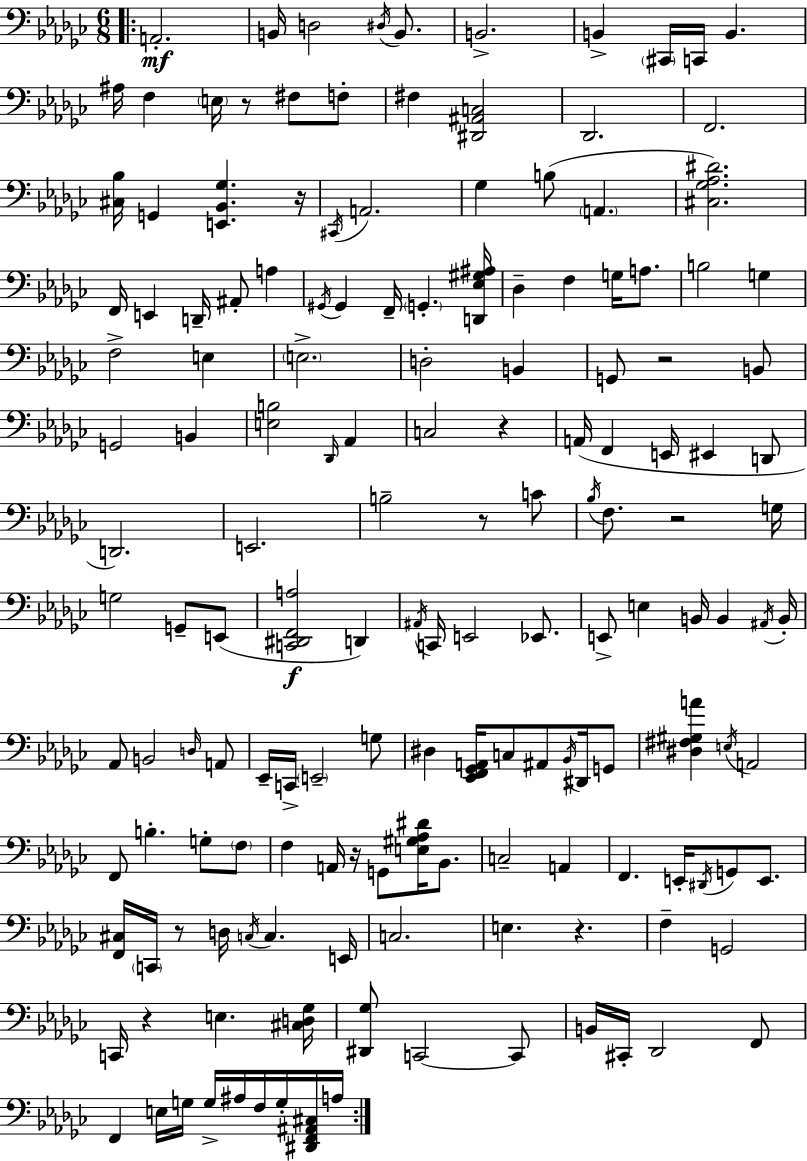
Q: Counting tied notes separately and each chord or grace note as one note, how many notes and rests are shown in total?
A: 157